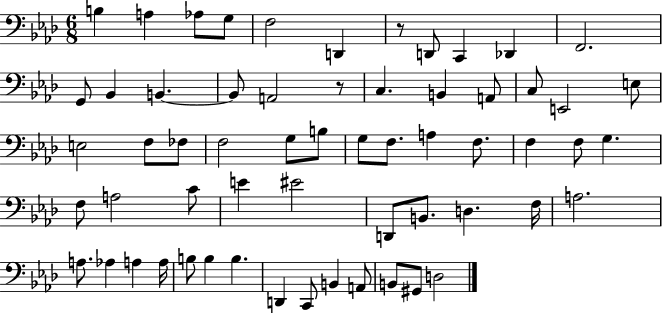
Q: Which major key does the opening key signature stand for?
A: Ab major